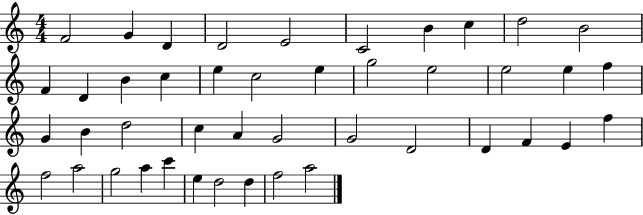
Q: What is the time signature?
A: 4/4